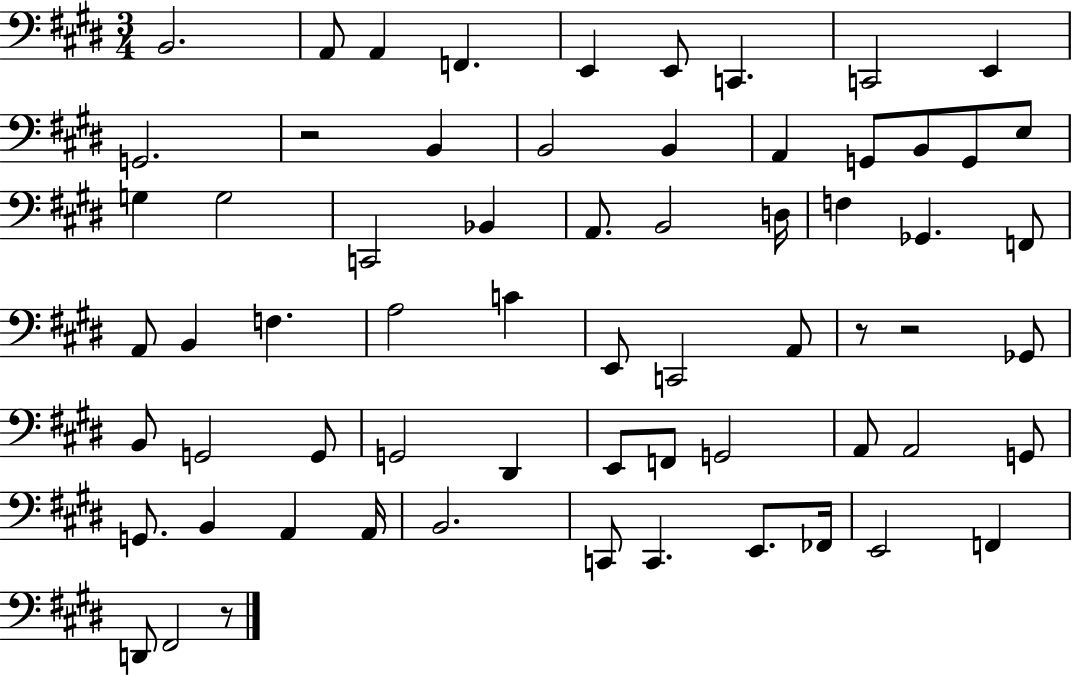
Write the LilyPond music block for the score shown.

{
  \clef bass
  \numericTimeSignature
  \time 3/4
  \key e \major
  b,2. | a,8 a,4 f,4. | e,4 e,8 c,4. | c,2 e,4 | \break g,2. | r2 b,4 | b,2 b,4 | a,4 g,8 b,8 g,8 e8 | \break g4 g2 | c,2 bes,4 | a,8. b,2 d16 | f4 ges,4. f,8 | \break a,8 b,4 f4. | a2 c'4 | e,8 c,2 a,8 | r8 r2 ges,8 | \break b,8 g,2 g,8 | g,2 dis,4 | e,8 f,8 g,2 | a,8 a,2 g,8 | \break g,8. b,4 a,4 a,16 | b,2. | c,8 c,4. e,8. fes,16 | e,2 f,4 | \break d,8 fis,2 r8 | \bar "|."
}